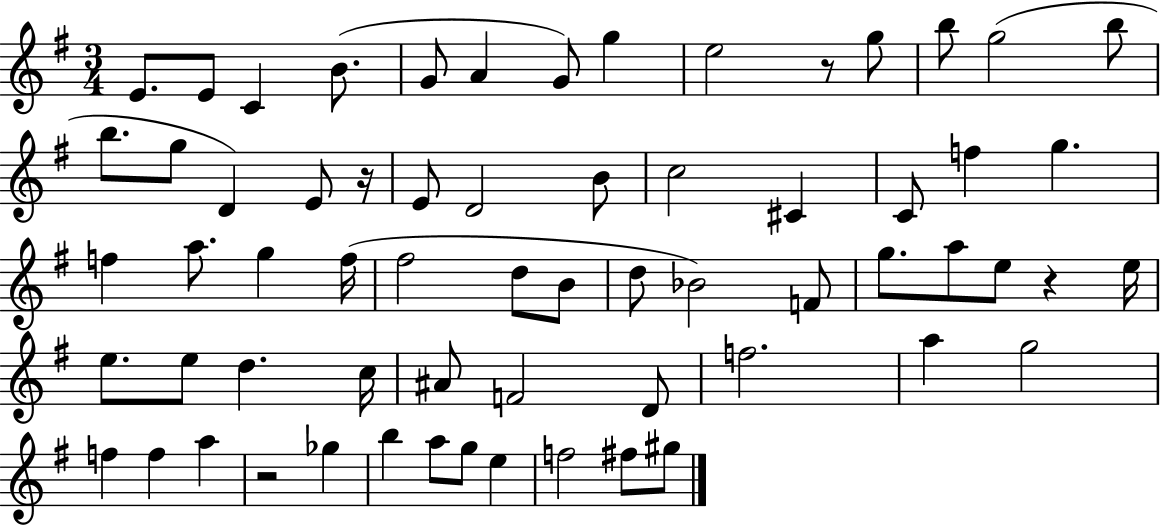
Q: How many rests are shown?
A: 4